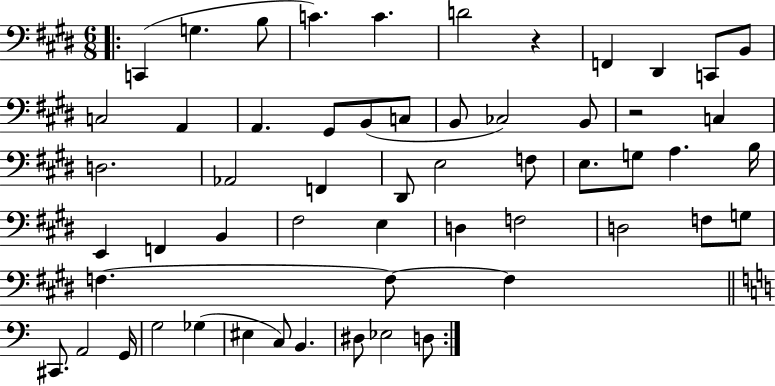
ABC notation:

X:1
T:
M:6/8
L:1/8
K:E clef=bass
|: (=C,,2 =G,3 B, | =C3) =C3 | =D4 z2 | =F,,2 D,,2 =C,, B,, |
=C,4 A,,2 | A,,3 G,, (B,, =C, | B,, _C,4) B,, | z4 =C,2 |
=D,6 | _A,,4 =F,,2 | D,, E,4 =F, | E,3/2 =G, A,3 B,/2 |
E,,2 =F,,2 B,,2 | F,4 E,2 | =D,2 =F,4 | =D,4 =F, =G, |
=F,3- =F,- =F,2 ||
K:Am clef=bass
^C,,3/2 A,,4 G,,/2 | G,4 (_G,2 | ^E,2 C,) B,,3 | ^D, _E,4 =D, :|